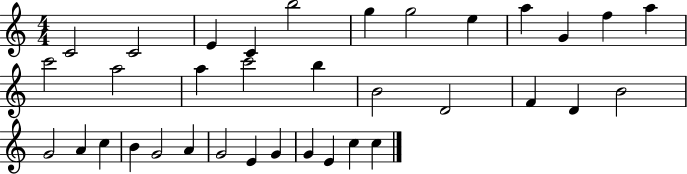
C4/h C4/h E4/q C4/q B5/h G5/q G5/h E5/q A5/q G4/q F5/q A5/q C6/h A5/h A5/q C6/h B5/q B4/h D4/h F4/q D4/q B4/h G4/h A4/q C5/q B4/q G4/h A4/q G4/h E4/q G4/q G4/q E4/q C5/q C5/q